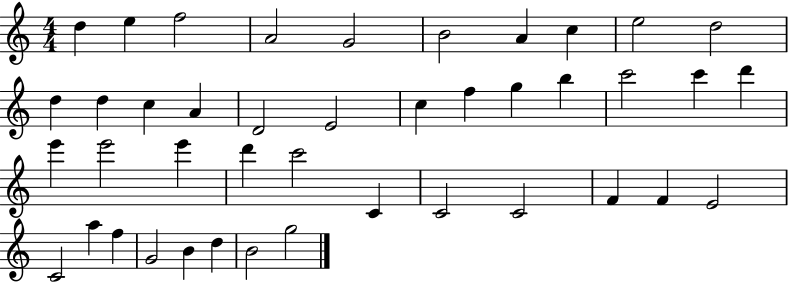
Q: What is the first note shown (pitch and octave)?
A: D5